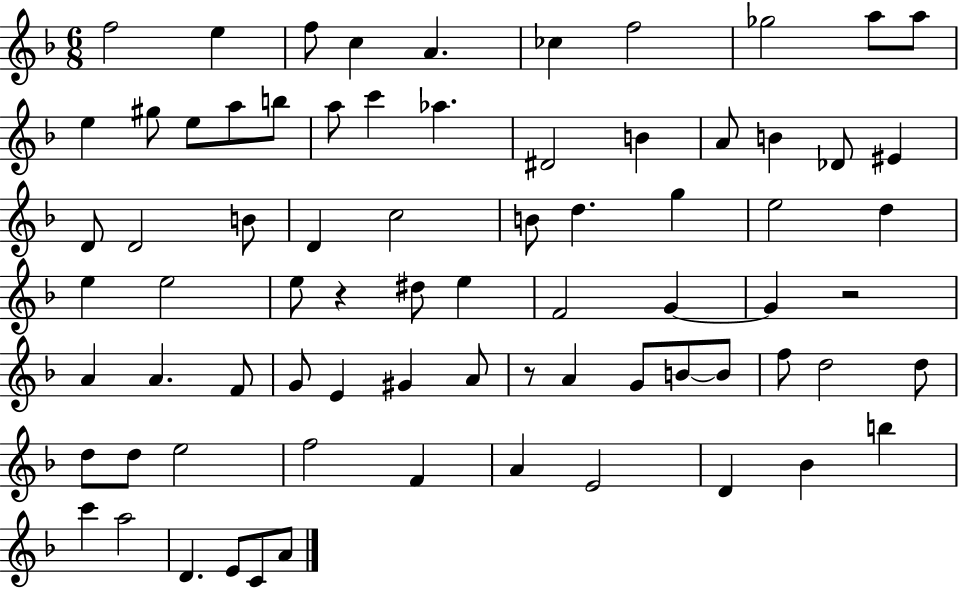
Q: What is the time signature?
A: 6/8